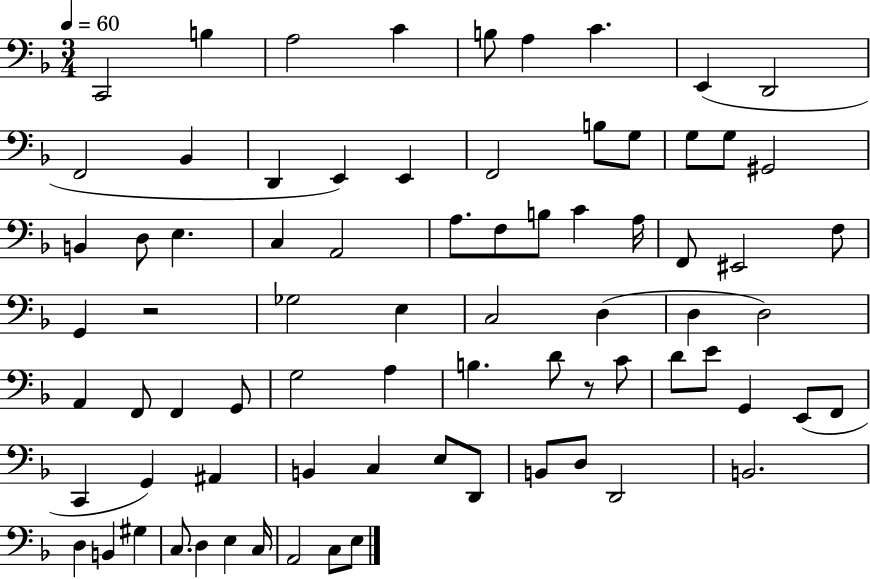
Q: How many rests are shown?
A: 2